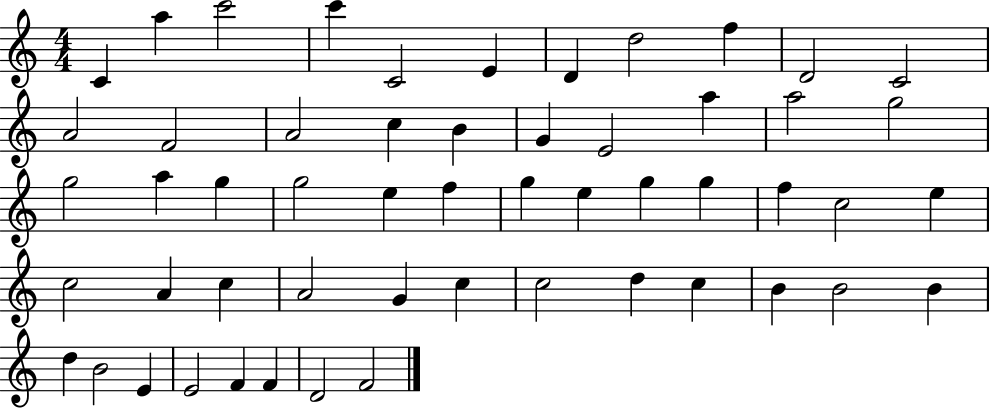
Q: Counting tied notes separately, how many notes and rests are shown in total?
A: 54